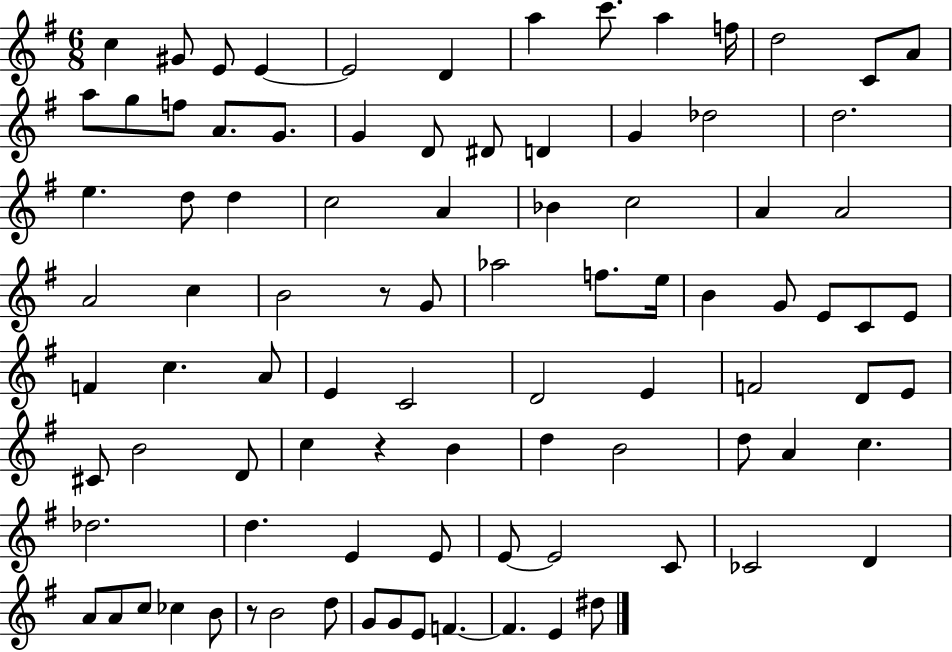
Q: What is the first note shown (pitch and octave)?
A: C5